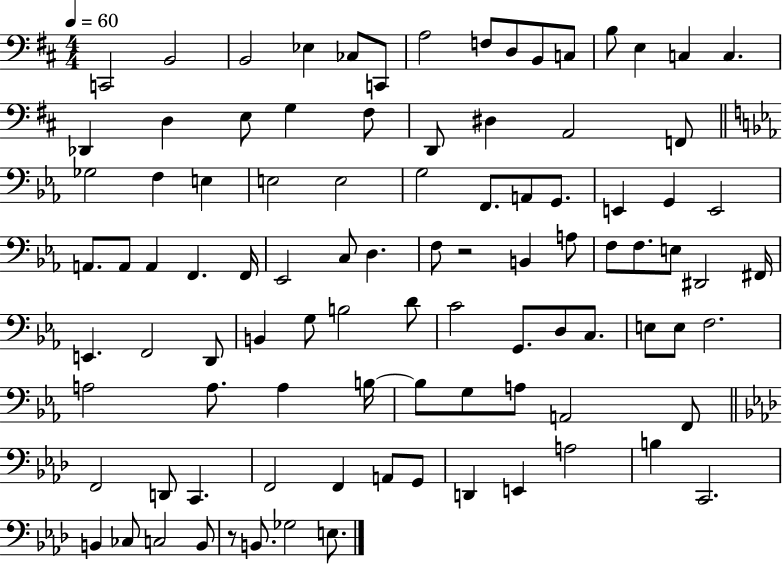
{
  \clef bass
  \numericTimeSignature
  \time 4/4
  \key d \major
  \tempo 4 = 60
  c,2 b,2 | b,2 ees4 ces8 c,8 | a2 f8 d8 b,8 c8 | b8 e4 c4 c4. | \break des,4 d4 e8 g4 fis8 | d,8 dis4 a,2 f,8 | \bar "||" \break \key ees \major ges2 f4 e4 | e2 e2 | g2 f,8. a,8 g,8. | e,4 g,4 e,2 | \break a,8. a,8 a,4 f,4. f,16 | ees,2 c8 d4. | f8 r2 b,4 a8 | f8 f8. e8 dis,2 fis,16 | \break e,4. f,2 d,8 | b,4 g8 b2 d'8 | c'2 g,8. d8 c8. | e8 e8 f2. | \break a2 a8. a4 b16~ | b8 g8 a8 a,2 f,8 | \bar "||" \break \key aes \major f,2 d,8 c,4. | f,2 f,4 a,8 g,8 | d,4 e,4 a2 | b4 c,2. | \break b,4 ces8 c2 b,8 | r8 b,8. ges2 e8. | \bar "|."
}